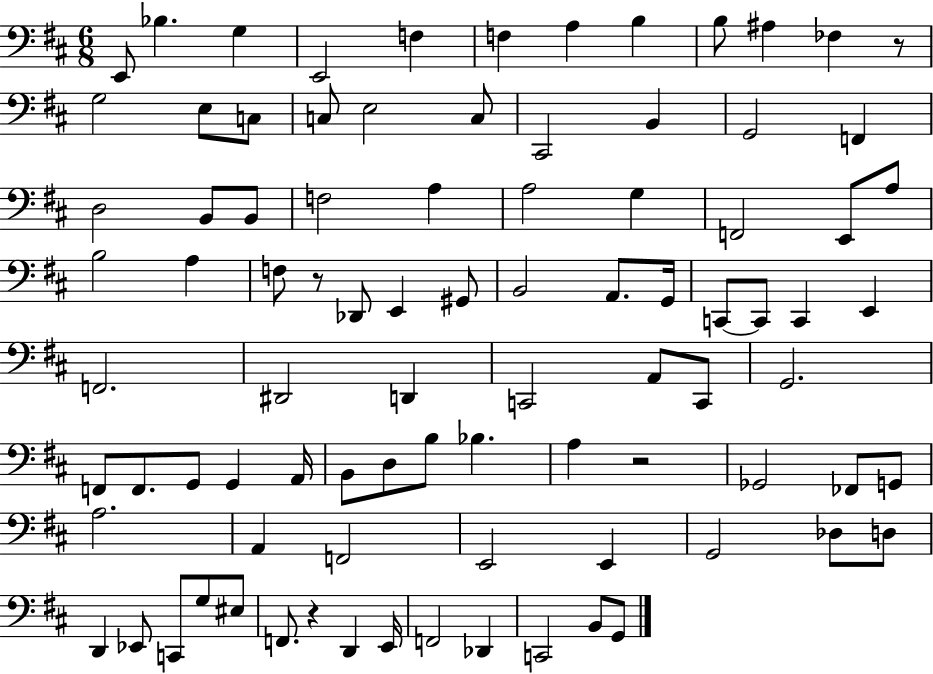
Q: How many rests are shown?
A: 4